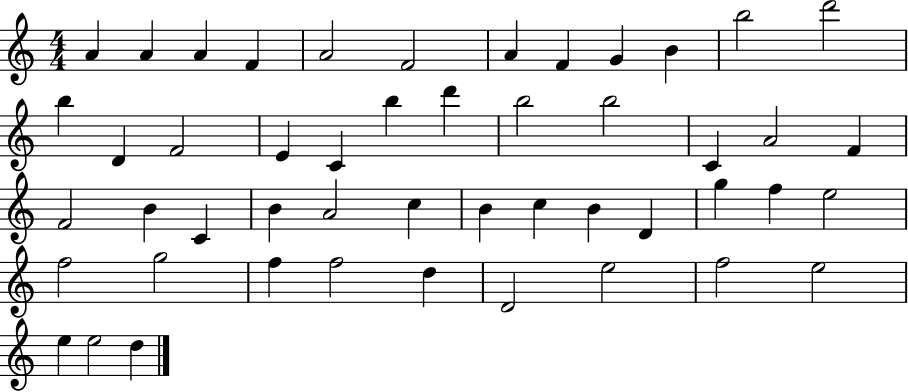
A4/q A4/q A4/q F4/q A4/h F4/h A4/q F4/q G4/q B4/q B5/h D6/h B5/q D4/q F4/h E4/q C4/q B5/q D6/q B5/h B5/h C4/q A4/h F4/q F4/h B4/q C4/q B4/q A4/h C5/q B4/q C5/q B4/q D4/q G5/q F5/q E5/h F5/h G5/h F5/q F5/h D5/q D4/h E5/h F5/h E5/h E5/q E5/h D5/q